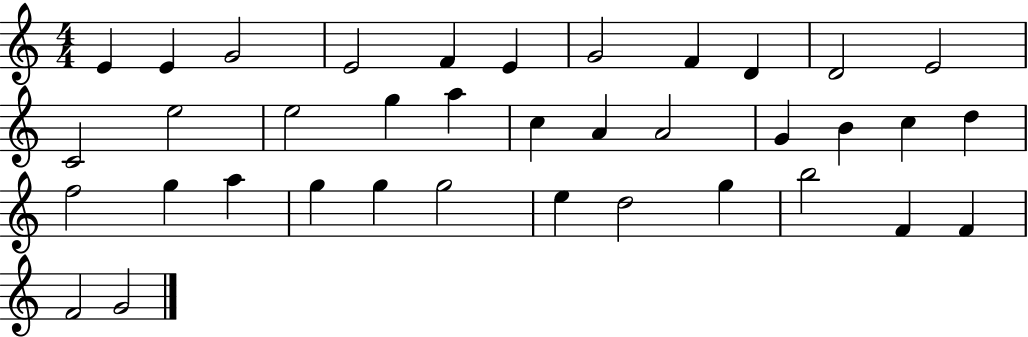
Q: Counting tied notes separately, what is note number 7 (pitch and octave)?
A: G4